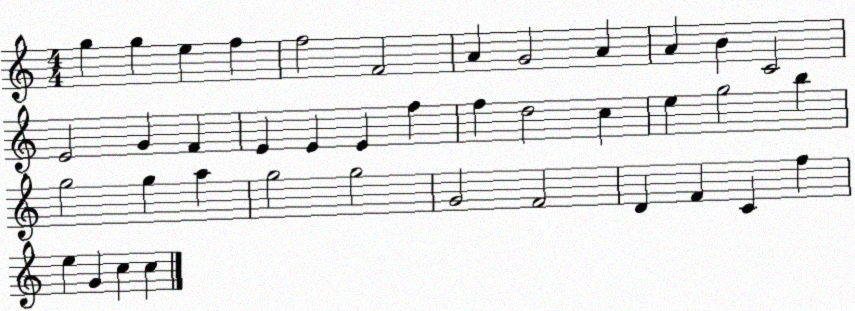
X:1
T:
M:4/4
L:1/8
K:C
g2 g2 e2 f2 | f4 F4 | A2 G4 A2 | A2 B2 C4 |
E4 G2 F2 | E2 E2 E2 f2 | f2 d4 c2 | e2 g4 b2 |
g4 g2 a2 | g4 g4 | G4 F4 | D2 F2 C2 f2 |
e2 G2 c2 c2 |]